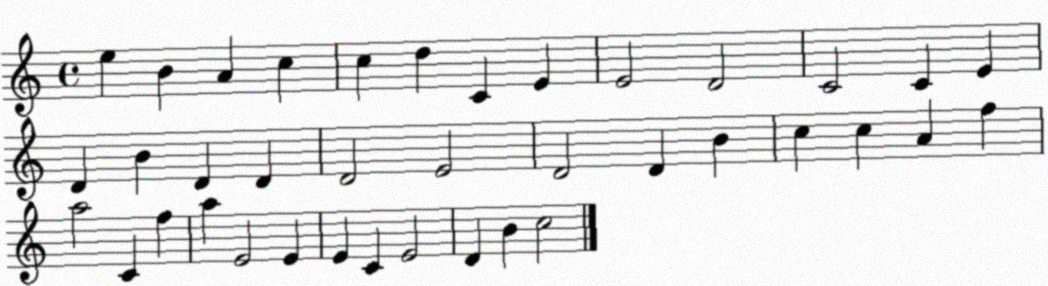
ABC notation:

X:1
T:
M:C
L:1/8
K:C
e2 B2 A2 c2 | c2 d2 C2 E2 | E4 D4 | C4 C2 E2 |
D2 B2 D2 D2 | D4 E4 | D4 D2 B2 | c2 c2 A2 f2 |
a4 C2 f2 | a2 E4 E2 | E2 C2 E4 | D2 B2 c4 |]